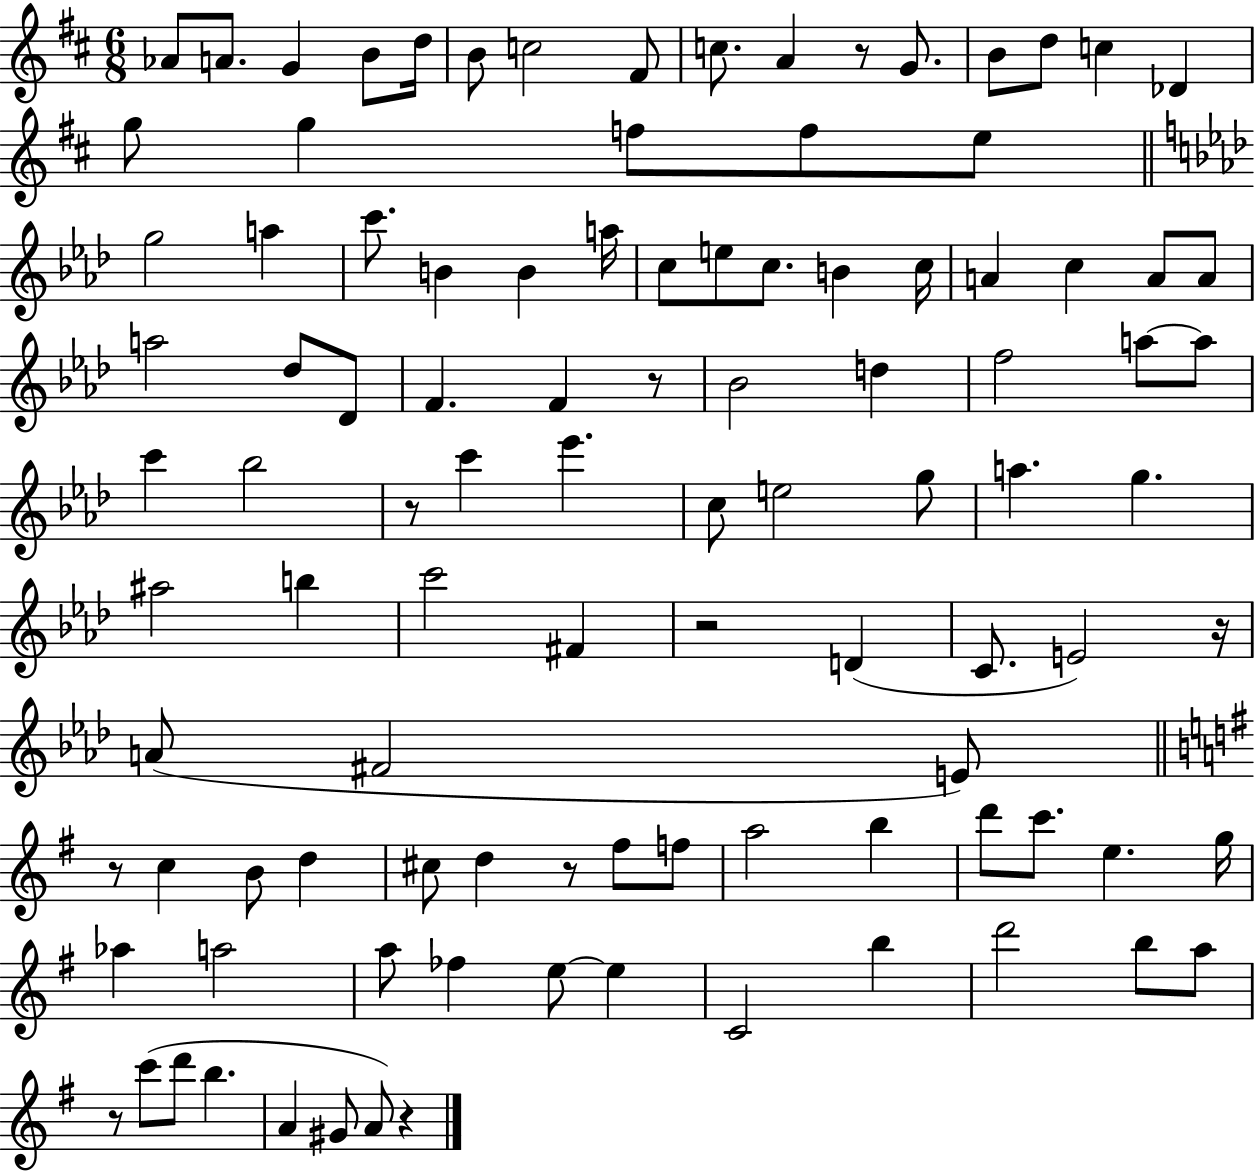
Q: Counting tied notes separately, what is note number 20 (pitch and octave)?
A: E5